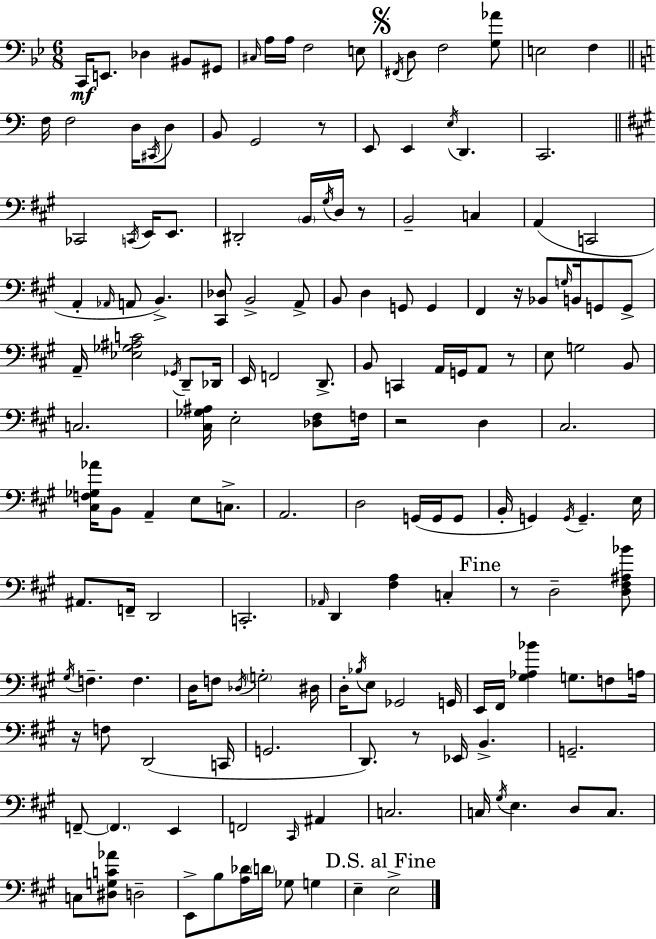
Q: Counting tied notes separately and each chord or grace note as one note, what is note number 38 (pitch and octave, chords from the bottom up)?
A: C3